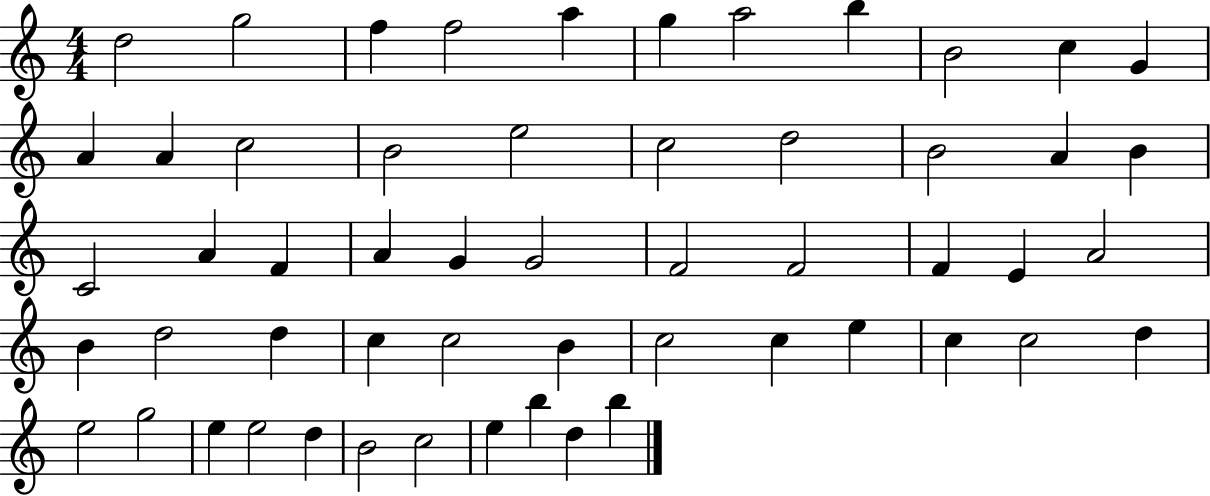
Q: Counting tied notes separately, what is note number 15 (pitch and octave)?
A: B4